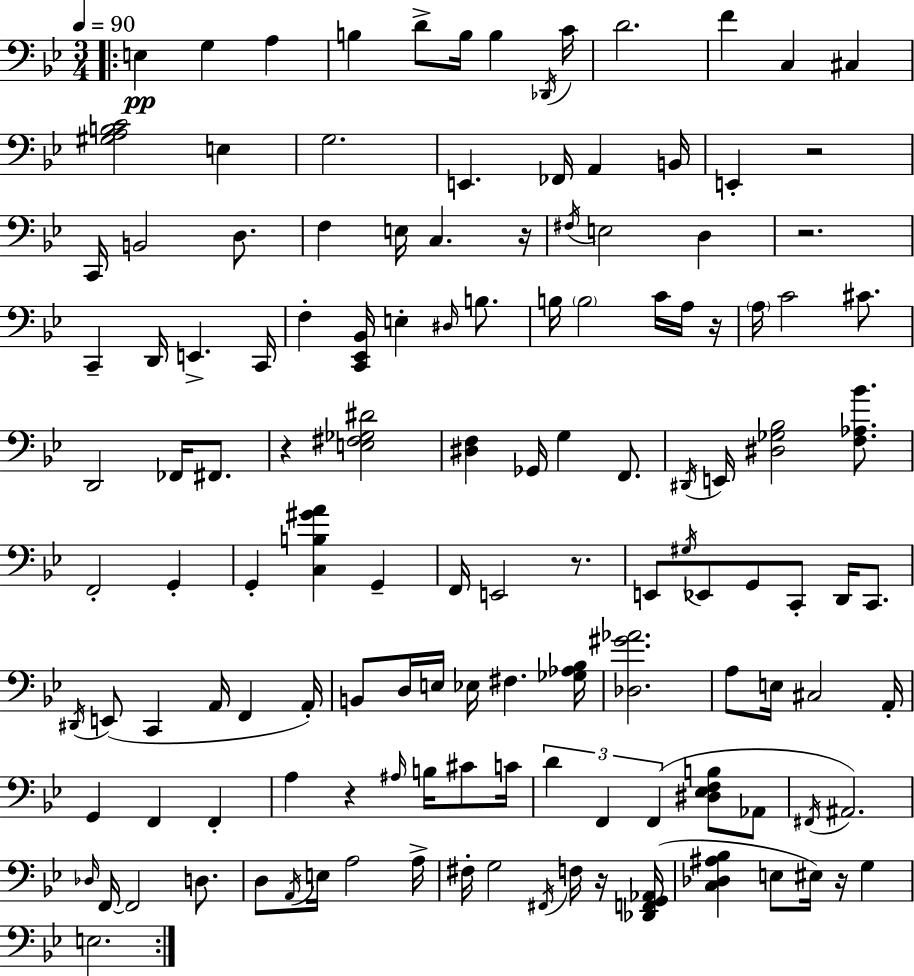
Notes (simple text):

E3/q G3/q A3/q B3/q D4/e B3/s B3/q {Db2/s} C4/s D4/h. F4/q C3/q C#3/q [G#3,A3,B3,C4]/h E3/q G3/h. E2/q. Fb2/s A2/q B2/s E2/q R/h C2/s B2/h D3/e. F3/q E3/s C3/q. R/s {F#3/s} E3/h D3/q R/h. C2/q D2/s E2/q. C2/s F3/q [C2,Eb2,Bb2]/s E3/q {D#3/s} B3/e. B3/s B3/h C4/s A3/s R/s A3/s C4/h C#4/e. D2/h Fb2/s F#2/e. R/q [E3,F#3,Gb3,D#4]/h [D#3,F3]/q Gb2/s G3/q F2/e. {D#2/s} E2/s [D#3,Gb3,Bb3]/h [F3,Ab3,Bb4]/e. F2/h G2/q G2/q [C3,B3,G#4,A4]/q G2/q F2/s E2/h R/e. E2/e {G#3/s} Eb2/e G2/e C2/e D2/s C2/e. {D#2/s} E2/e C2/q A2/s F2/q A2/s B2/e D3/s E3/s Eb3/s F#3/q. [Gb3,Ab3,Bb3]/s [Db3,G#4,Ab4]/h. A3/e E3/s C#3/h A2/s G2/q F2/q F2/q A3/q R/q {A#3/s} B3/s C#4/e C4/s 3(D4/q F2/q F2/q) [D#3,Eb3,F3,B3]/e Ab2/e {F#2/s} A#2/h. {Db3/s} F2/s F2/h D3/e. D3/e {A2/s} E3/s A3/h A3/s F#3/s G3/h {F#2/s} F3/s R/s [Db2,F2,G2,Ab2]/s [C3,Db3,A#3,Bb3]/q E3/e E#3/s R/s G3/q E3/h.